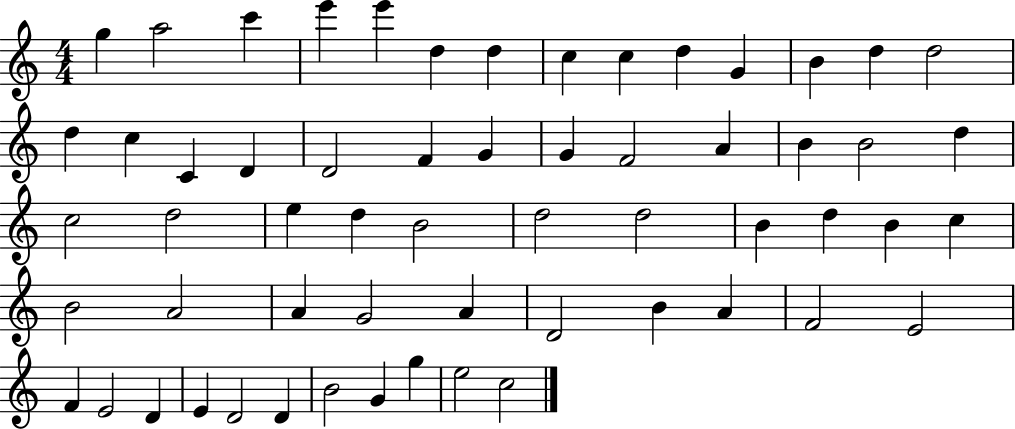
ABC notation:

X:1
T:
M:4/4
L:1/8
K:C
g2 a4 c'2 | e'2 e'2 d2 d2 | c2 c2 d2 G2 | B2 d2 d4 |
d2 c2 C2 D2 | D4 F2 G2 | G2 F4 A2 | B2 B4 d2 |
c4 d4 | e2 d2 B4 | d4 d4 | B2 d2 B2 c2 |
B4 A4 | A2 G4 A2 | D4 B2 A2 | F4 E4 |
F2 E4 D2 | E2 D4 D2 | B4 G2 g2 | e4 c4 |]